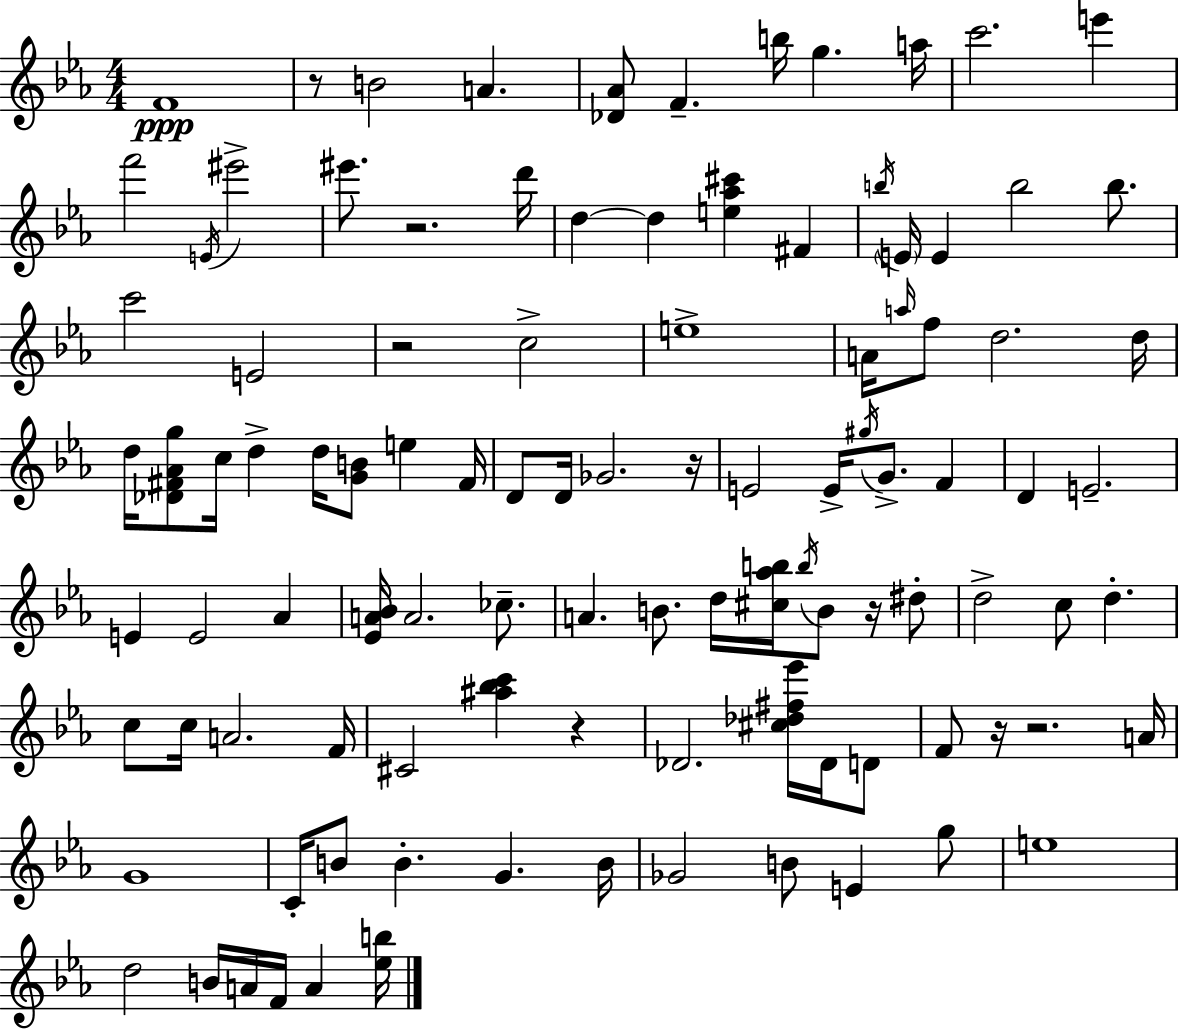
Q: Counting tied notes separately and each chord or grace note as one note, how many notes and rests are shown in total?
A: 104